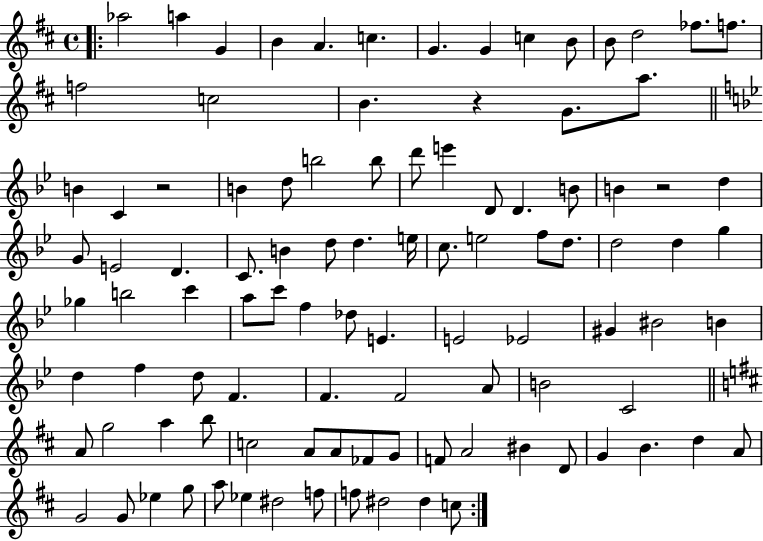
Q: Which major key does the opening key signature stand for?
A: D major